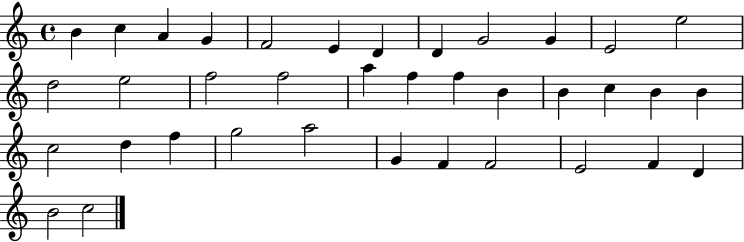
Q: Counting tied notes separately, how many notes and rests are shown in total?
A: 37